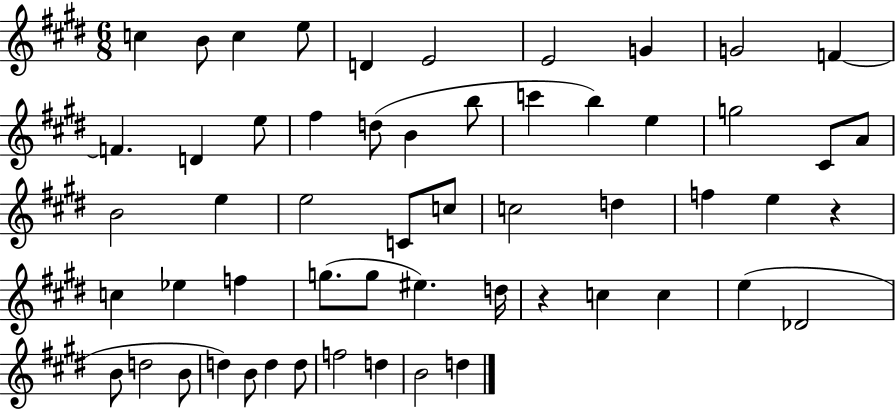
{
  \clef treble
  \numericTimeSignature
  \time 6/8
  \key e \major
  c''4 b'8 c''4 e''8 | d'4 e'2 | e'2 g'4 | g'2 f'4~ | \break f'4. d'4 e''8 | fis''4 d''8( b'4 b''8 | c'''4 b''4) e''4 | g''2 cis'8 a'8 | \break b'2 e''4 | e''2 c'8 c''8 | c''2 d''4 | f''4 e''4 r4 | \break c''4 ees''4 f''4 | g''8.( g''8 eis''4.) d''16 | r4 c''4 c''4 | e''4( des'2 | \break b'8 d''2 b'8 | d''4) b'8 d''4 d''8 | f''2 d''4 | b'2 d''4 | \break \bar "|."
}